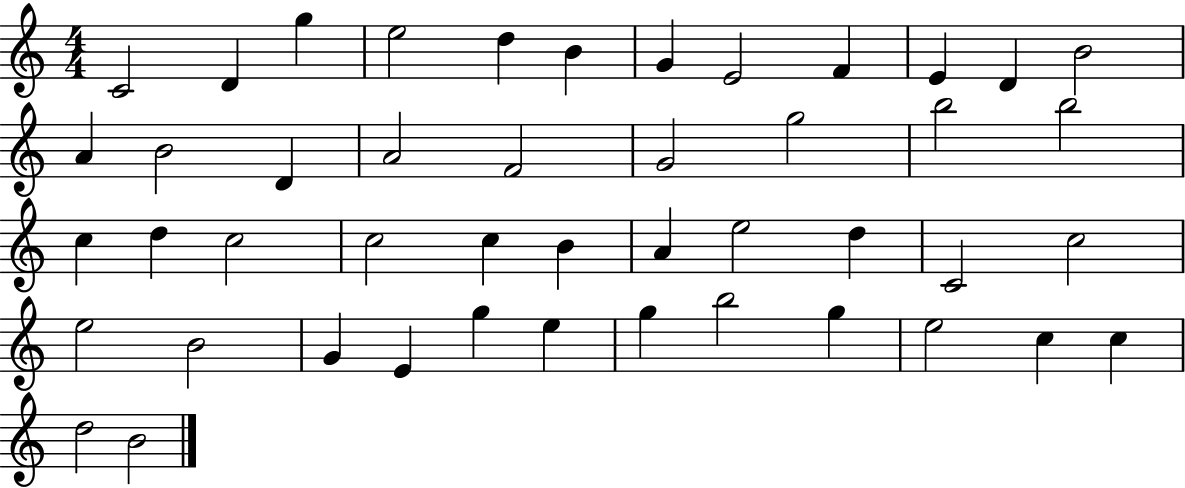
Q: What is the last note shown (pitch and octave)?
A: B4